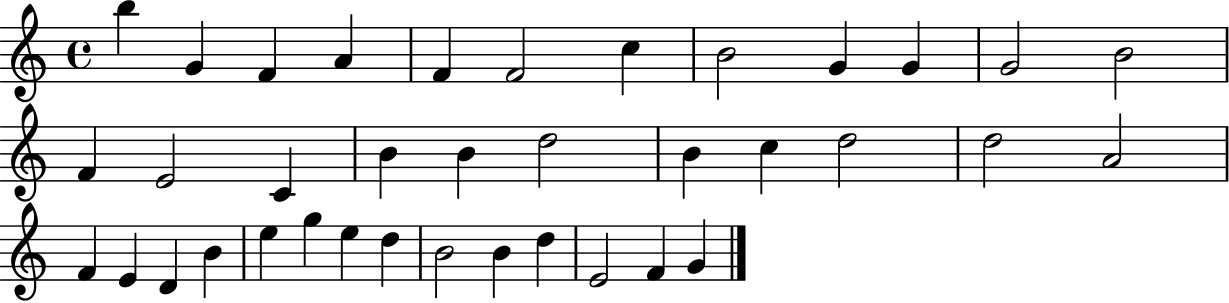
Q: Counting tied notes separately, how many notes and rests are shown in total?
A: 37